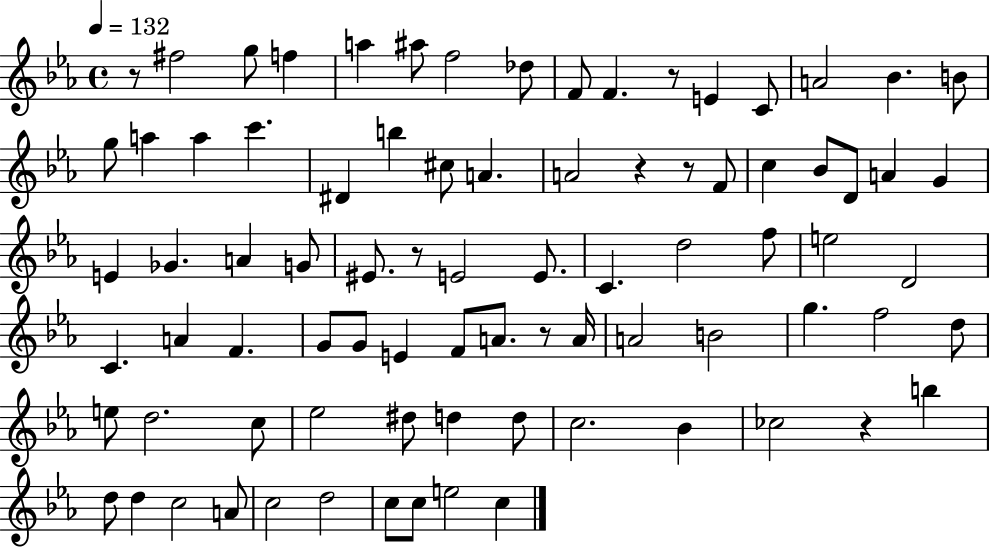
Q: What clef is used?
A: treble